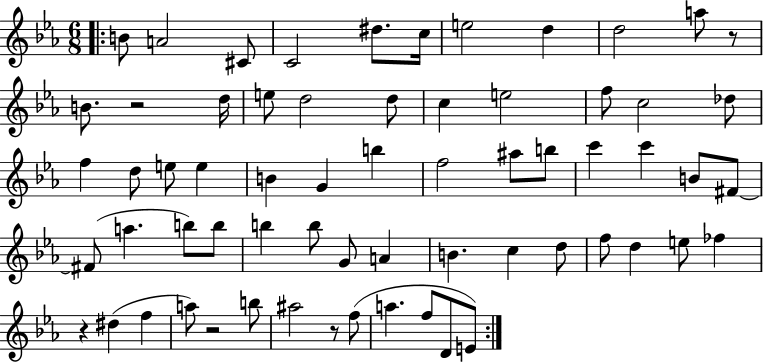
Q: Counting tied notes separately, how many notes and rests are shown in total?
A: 64